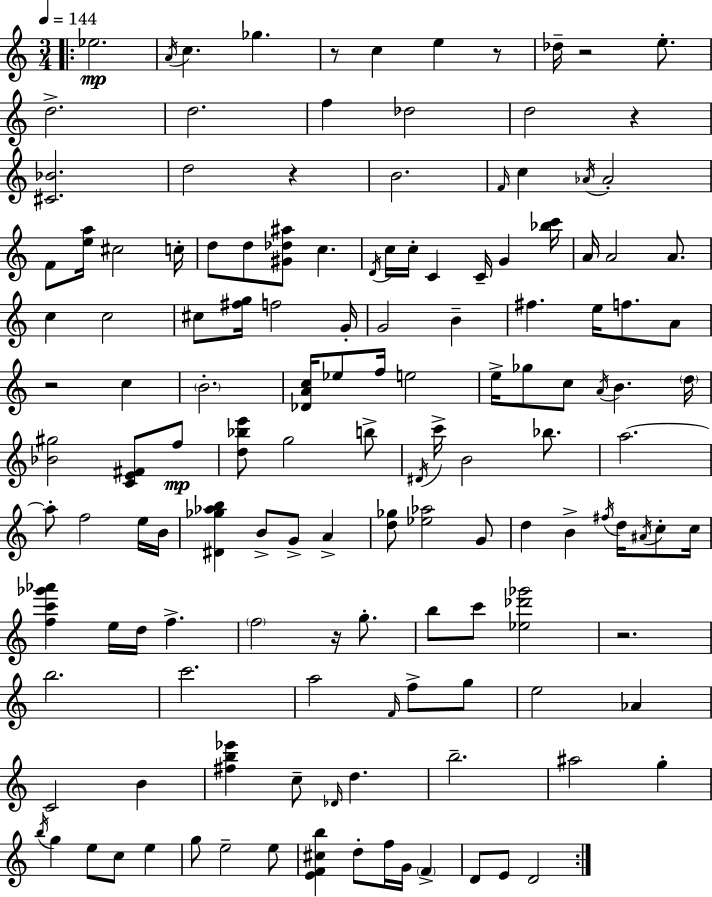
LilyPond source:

{
  \clef treble
  \numericTimeSignature
  \time 3/4
  \key c \major
  \tempo 4 = 144
  \repeat volta 2 { \bar ".|:" ees''2.\mp | \acciaccatura { a'16 } c''4. ges''4. | r8 c''4 e''4 r8 | des''16-- r2 e''8.-. | \break d''2.-> | d''2. | f''4 des''2 | d''2 r4 | \break <cis' bes'>2. | d''2 r4 | b'2. | \grace { f'16 } c''4 \acciaccatura { aes'16 } aes'2-. | \break f'8 <e'' a''>16 cis''2 c''16-. | d''8 d''8 <gis' des'' ais''>8 c''4. | \acciaccatura { d'16 } c''16 c''16-. c'4 c'16-- g'4 <bes'' c'''>16 | a'16 a'2 a'8. | \break c''4 c''2 | cis''8 <fis'' g''>16 f''2 g'16-. | g'2 b'4-- | fis''4. e''16 f''8. a'8 | \break r2 c''4 | \parenthesize b'2.-. | <des' a' c''>16 ees''8 f''16 e''2 | e''16-> ges''8 c''8 \acciaccatura { a'16 } b'4. \parenthesize d''16 | \break <bes' gis''>2 <c' e' fis'>8 f''8\mp | <d'' bes'' e'''>8 g''2 b''8-> | \acciaccatura { dis'16 } c'''16-> b'2 bes''8. | a''2.~ | \break a''8-. f''2 e''16 b'16 | <dis' ges'' aes'' b''>4 b'8-> g'8-> a'4-> | <d'' ges''>8 <ees'' aes''>2 g'8 | d''4 b'4-> \acciaccatura { fis''16 } d''16 \acciaccatura { ais'16 } c''8-. c''16 | \break <f'' c''' ges''' aes'''>4 e''16 d''16 f''4.-> | \parenthesize f''2 r16 g''8.-. | b''8 c'''8 <ees'' des''' ges'''>2 | r2. | \break b''2. | c'''2. | a''2 \grace { f'16 } f''8-> g''8 | e''2 aes'4 | \break c'2 b'4 | <fis'' b'' ees'''>4 c''8-- \grace { des'16 } d''4. | b''2.-- | ais''2 g''4-. | \break \acciaccatura { b''16 } g''4 e''8 c''8 e''4 | g''8 e''2-- e''8 | <e' f' cis'' b''>4 d''8-. f''16 g'16 \parenthesize f'4-> | d'8 e'8 d'2 | \break }
}